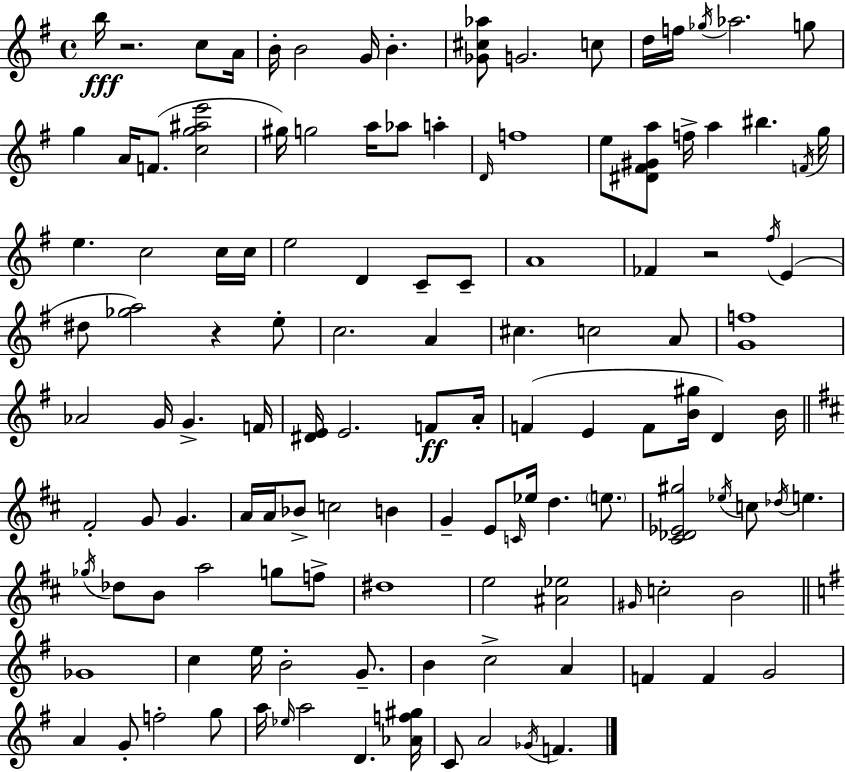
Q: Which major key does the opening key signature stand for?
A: G major